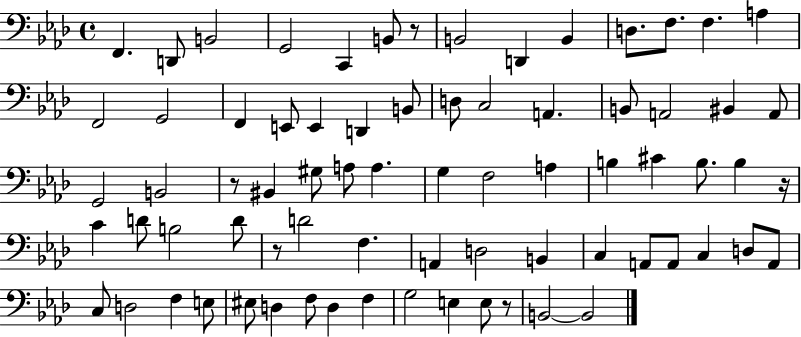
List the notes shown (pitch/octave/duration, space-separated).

F2/q. D2/e B2/h G2/h C2/q B2/e R/e B2/h D2/q B2/q D3/e. F3/e. F3/q. A3/q F2/h G2/h F2/q E2/e E2/q D2/q B2/e D3/e C3/h A2/q. B2/e A2/h B#2/q A2/e G2/h B2/h R/e B#2/q G#3/e A3/e A3/q. G3/q F3/h A3/q B3/q C#4/q B3/e. B3/q R/s C4/q D4/e B3/h D4/e R/e D4/h F3/q. A2/q D3/h B2/q C3/q A2/e A2/e C3/q D3/e A2/e C3/e D3/h F3/q E3/e E#3/e D3/q F3/e D3/q F3/q G3/h E3/q E3/e R/e B2/h B2/h